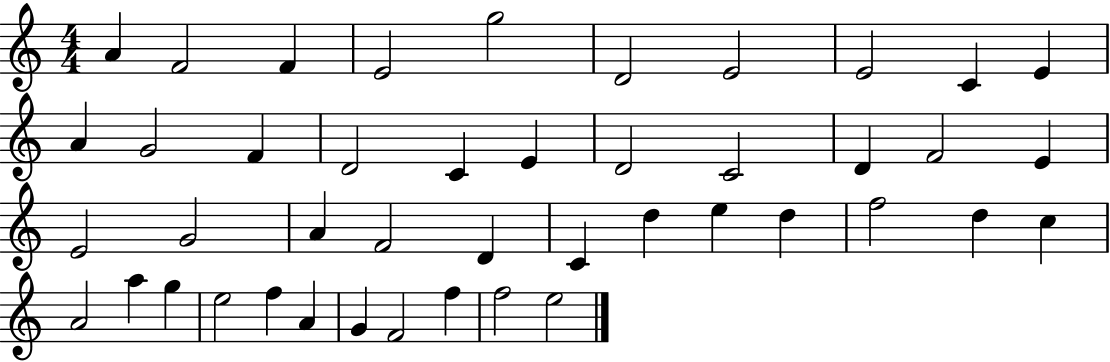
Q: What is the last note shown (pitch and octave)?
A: E5